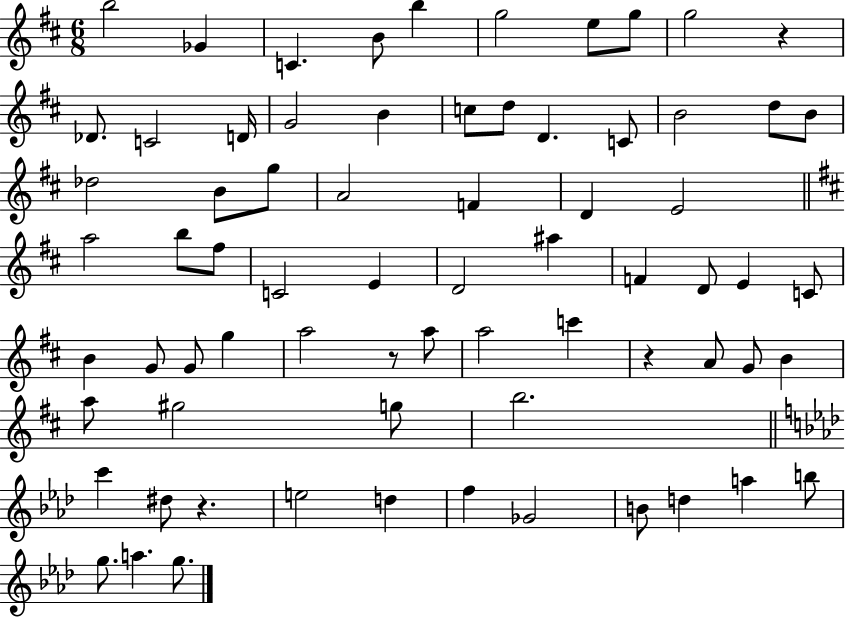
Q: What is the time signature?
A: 6/8